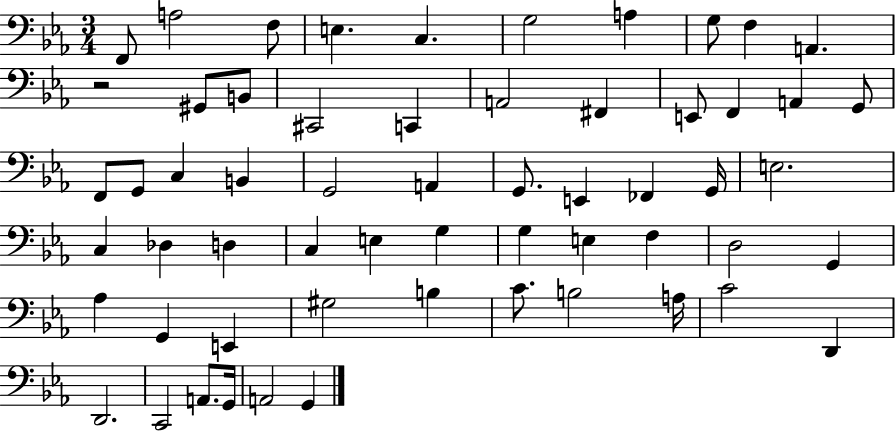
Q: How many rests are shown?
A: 1